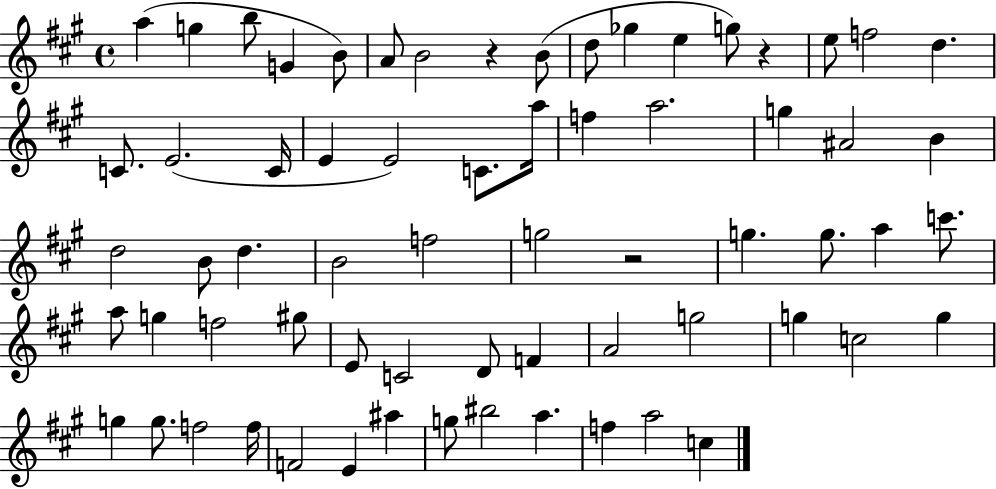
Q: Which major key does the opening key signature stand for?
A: A major